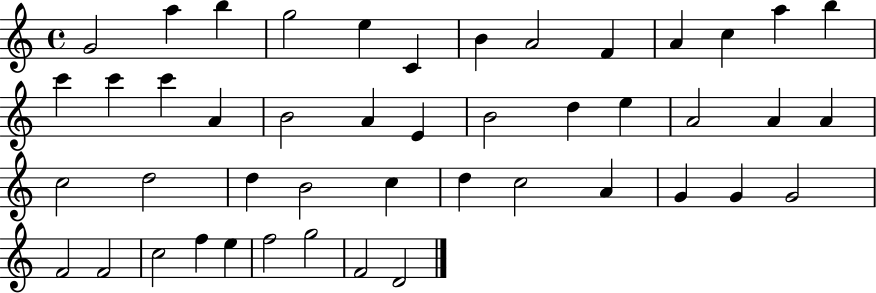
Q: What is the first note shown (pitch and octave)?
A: G4